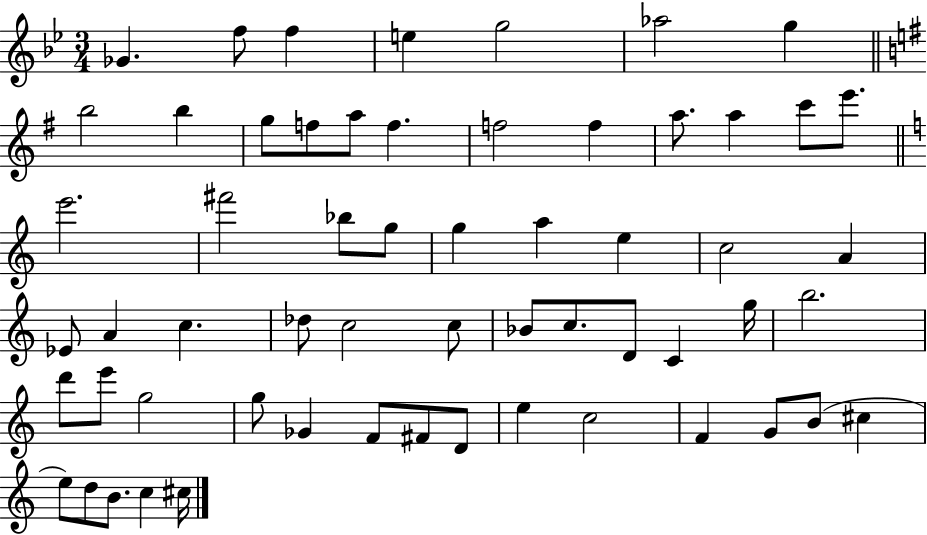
{
  \clef treble
  \numericTimeSignature
  \time 3/4
  \key bes \major
  ges'4. f''8 f''4 | e''4 g''2 | aes''2 g''4 | \bar "||" \break \key e \minor b''2 b''4 | g''8 f''8 a''8 f''4. | f''2 f''4 | a''8. a''4 c'''8 e'''8. | \break \bar "||" \break \key a \minor e'''2. | fis'''2 bes''8 g''8 | g''4 a''4 e''4 | c''2 a'4 | \break ees'8 a'4 c''4. | des''8 c''2 c''8 | bes'8 c''8. d'8 c'4 g''16 | b''2. | \break d'''8 e'''8 g''2 | g''8 ges'4 f'8 fis'8 d'8 | e''4 c''2 | f'4 g'8 b'8( cis''4 | \break e''8) d''8 b'8. c''4 cis''16 | \bar "|."
}